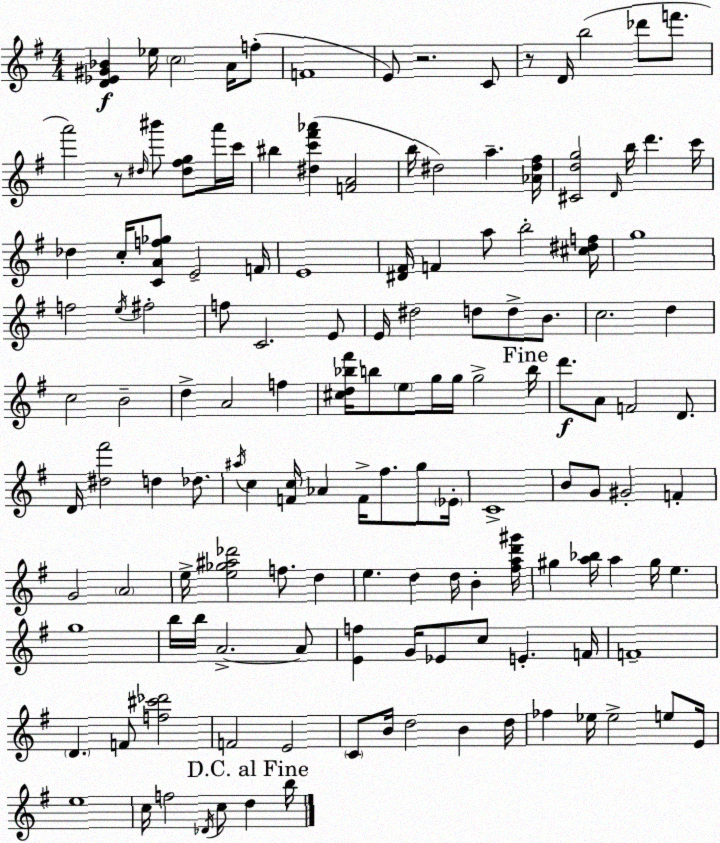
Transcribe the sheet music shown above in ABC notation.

X:1
T:
M:4/4
L:1/8
K:Em
!f![D_E^G_B]2 _e/2 c4 A/2 (.=f | =F8 | E) z6 C | z D/2 (b4 _d' =f'3/2 |
a'4) z {^d/2} ^b' [^dfg] a'/2 c'/2 | ^b2 ([^dc'f'_a']2 [=F=A]4 | b/2 ^d4) !tenuto!a3 [_A^df]/2 | [^Cdg]4 {D/2} b/2 d'3 =c'/2 |
_d2 .c/2 [CA=f_g] !tenuto!E4 =F/2 | E8 | [^DF]/2 =F2 a .b4 [^c^d=f]/2 | g8 |
=f4 {/e/2} .^f4 | =f C6 E | E/2 ^d4 =d !accent!=d B3/2 | c6 d2 |
c4 !tenuto!B4 | !accent!d2 A4 =f2 | [^cd_bf']/2 =b e g/2 g/2 !accent!g4 =b/2 "^Fine"| !f!d'3/2 A =F4 D3/2 |
D/2 [^df']4 =d2 _d3/2 | {/^a/2} c2 [=Fc]/2 _A2 !accent!=F/2 ^f3/2 g ._E/2 | !accent!C8 | B G .^G4 .=F2 |
G4 A4 | !accent!e/2 [e_g^a_d']4 =f3/2 =d2 | e3 d2 d/2 .B2 [fad'^g']/2 | ^g2 [a_b]/2 a2 ^g/2 e3 |
g8 | b/2 b/2 !accent!A6- A | [E=f]2 G/2 _E c .=E3 =F/2 | !tenuto!=F8 |
D3 =F [=f^c'_d']4 | =F4 E4 | C B/2 d4 B2 d/2 | _f2 _e/2 !accent!_e4 =e =E/2 |
e8 | c/2 =f4 {/_D/2} c =d2 b/2 "^D.C. al Fine"|]